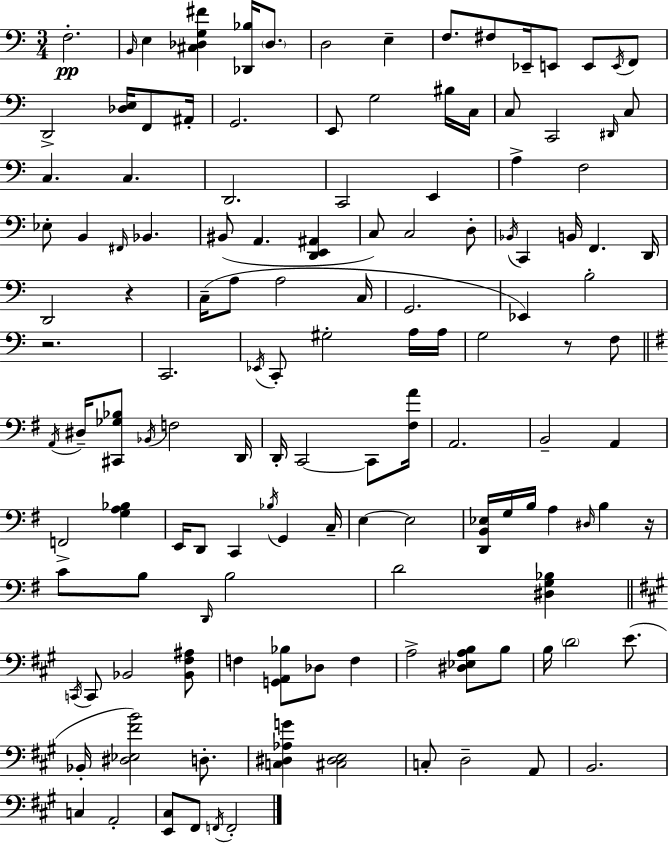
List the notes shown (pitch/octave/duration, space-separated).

F3/h. {B2/s} E3/q [C#3,Db3,G3,F#4]/q [Db2,Bb3]/s Db3/e. D3/h E3/q F3/e. F#3/e Eb2/s E2/e E2/e {E2/s} F2/e D2/h [Db3,E3]/s F2/e A#2/s G2/h. E2/e G3/h B#3/s C3/s C3/e C2/h {D#2/s} C3/e C3/q. C3/q. D2/h. C2/h E2/q A3/q F3/h Eb3/e B2/q {F#2/s} Bb2/q. B#2/e A2/q. [D2,E2,A#2]/q C3/e C3/h D3/e {Bb2/s} C2/q B2/s F2/q. D2/s D2/h R/q C3/s A3/e A3/h C3/s G2/h. Eb2/q B3/h R/h. C2/h. {Eb2/s} C2/e G#3/h A3/s A3/s G3/h R/e F3/e {A2/s} D#3/s [C#2,Gb3,Bb3]/e {Bb2/s} F3/h D2/s D2/s C2/h C2/e [F#3,A4]/s A2/h. B2/h A2/q F2/h [G3,A3,Bb3]/q E2/s D2/e C2/q {Bb3/s} G2/q C3/s E3/q E3/h [D2,B2,Eb3]/s G3/s B3/s A3/q {D#3/s} B3/q R/s C4/e B3/e {D2/s} B3/h D4/h [D#3,G3,Bb3]/q {C2/s} C2/e Bb2/h [Bb2,F#3,A#3]/e F3/q [G2,A2,Bb3]/e Db3/e F3/q A3/h [D#3,Eb3,A3,B3]/e B3/e B3/s D4/h E4/e. Bb2/s [D#3,Eb3,F#4,B4]/h D3/e. [C3,D#3,Ab3,G4]/q [C#3,D#3,E3]/h C3/e D3/h A2/e B2/h. C3/q A2/h [E2,C#3]/e F#2/e {F2/s} F2/h